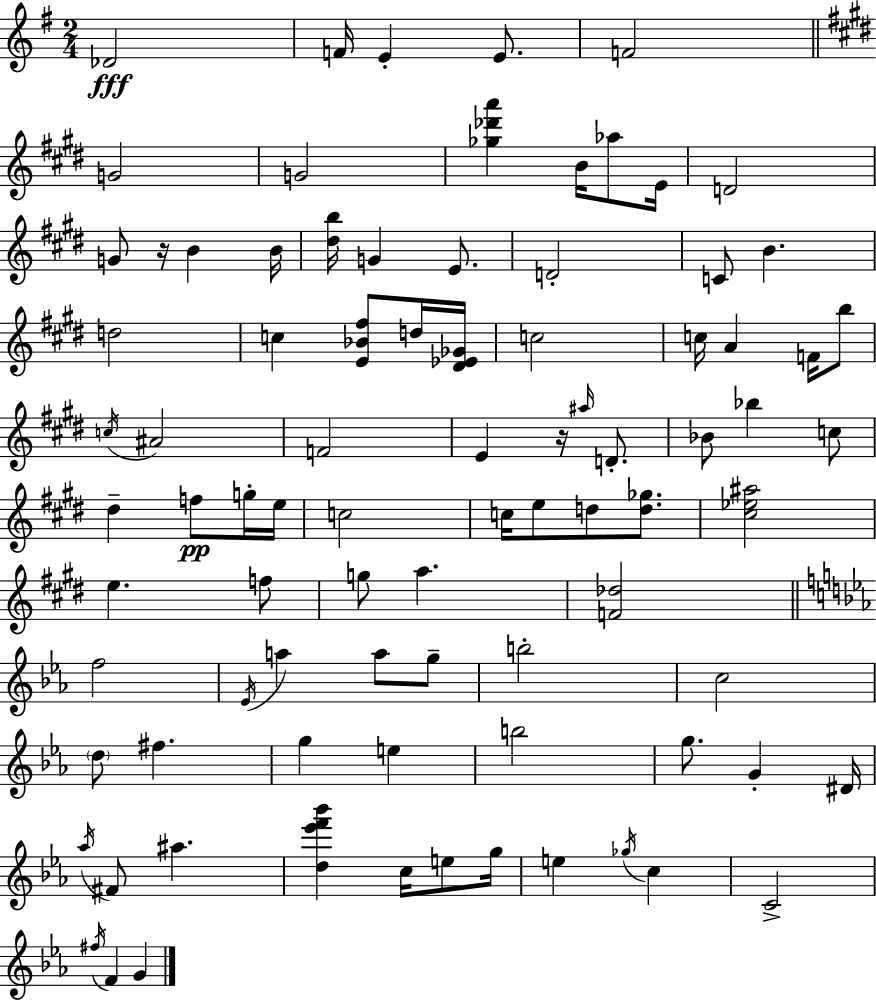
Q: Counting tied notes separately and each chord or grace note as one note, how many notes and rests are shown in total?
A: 86